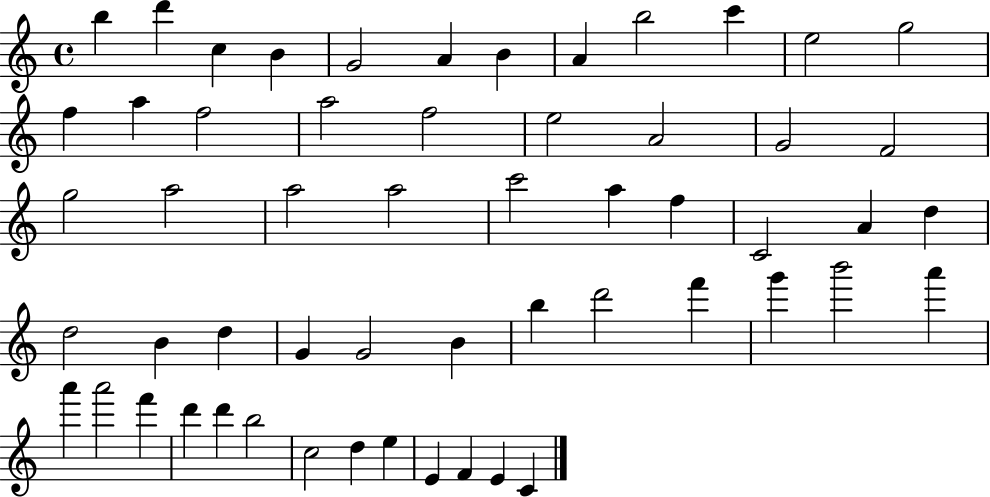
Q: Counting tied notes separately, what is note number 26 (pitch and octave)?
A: C6